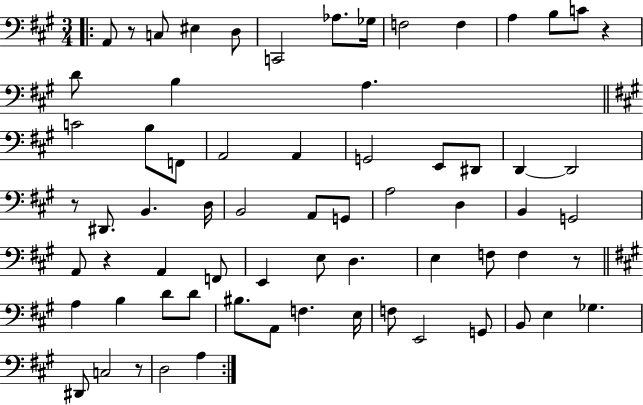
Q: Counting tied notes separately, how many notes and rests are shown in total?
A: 68